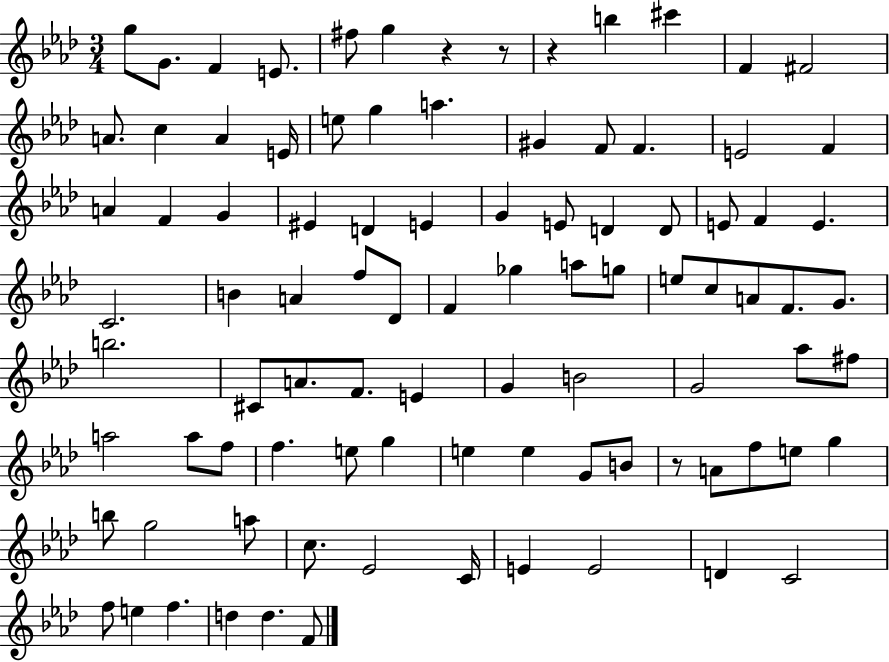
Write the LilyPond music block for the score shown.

{
  \clef treble
  \numericTimeSignature
  \time 3/4
  \key aes \major
  g''8 g'8. f'4 e'8. | fis''8 g''4 r4 r8 | r4 b''4 cis'''4 | f'4 fis'2 | \break a'8. c''4 a'4 e'16 | e''8 g''4 a''4. | gis'4 f'8 f'4. | e'2 f'4 | \break a'4 f'4 g'4 | eis'4 d'4 e'4 | g'4 e'8 d'4 d'8 | e'8 f'4 e'4. | \break c'2. | b'4 a'4 f''8 des'8 | f'4 ges''4 a''8 g''8 | e''8 c''8 a'8 f'8. g'8. | \break b''2. | cis'8 a'8. f'8. e'4 | g'4 b'2 | g'2 aes''8 fis''8 | \break a''2 a''8 f''8 | f''4. e''8 g''4 | e''4 e''4 g'8 b'8 | r8 a'8 f''8 e''8 g''4 | \break b''8 g''2 a''8 | c''8. ees'2 c'16 | e'4 e'2 | d'4 c'2 | \break f''8 e''4 f''4. | d''4 d''4. f'8 | \bar "|."
}